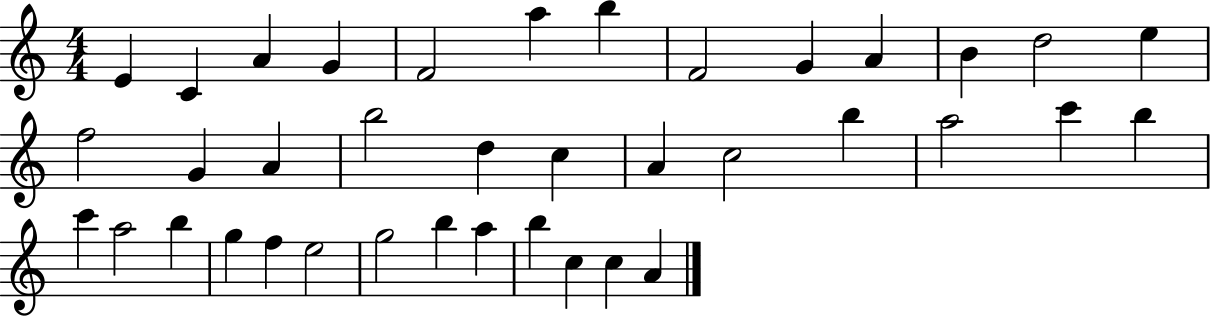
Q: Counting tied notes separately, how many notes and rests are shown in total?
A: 38